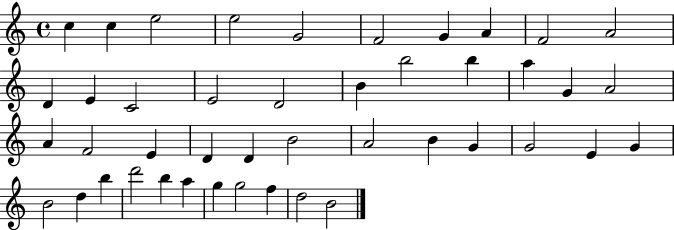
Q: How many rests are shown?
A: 0